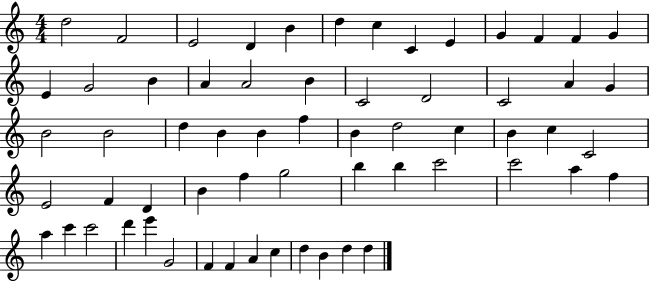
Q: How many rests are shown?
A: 0